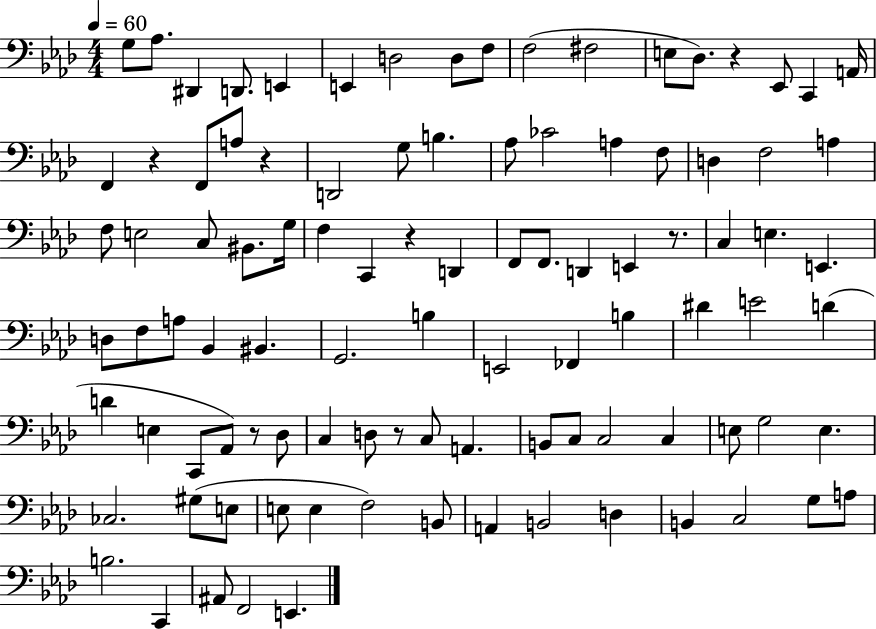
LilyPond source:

{
  \clef bass
  \numericTimeSignature
  \time 4/4
  \key aes \major
  \tempo 4 = 60
  g8 aes8. dis,4 d,8. e,4 | e,4 d2 d8 f8 | f2( fis2 | e8 des8.) r4 ees,8 c,4 a,16 | \break f,4 r4 f,8 a8 r4 | d,2 g8 b4. | aes8 ces'2 a4 f8 | d4 f2 a4 | \break f8 e2 c8 bis,8. g16 | f4 c,4 r4 d,4 | f,8 f,8. d,4 e,4 r8. | c4 e4. e,4. | \break d8 f8 a8 bes,4 bis,4. | g,2. b4 | e,2 fes,4 b4 | dis'4 e'2 d'4( | \break d'4 e4 c,8 aes,8) r8 des8 | c4 d8 r8 c8 a,4. | b,8 c8 c2 c4 | e8 g2 e4. | \break ces2. gis8( e8 | e8 e4 f2) b,8 | a,4 b,2 d4 | b,4 c2 g8 a8 | \break b2. c,4 | ais,8 f,2 e,4. | \bar "|."
}